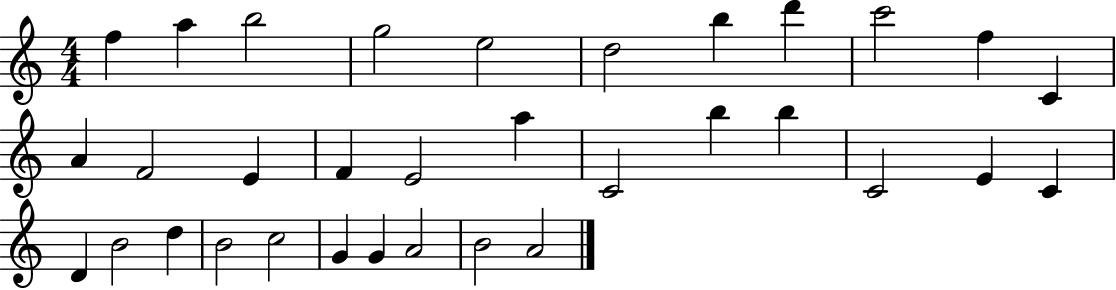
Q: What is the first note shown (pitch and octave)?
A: F5